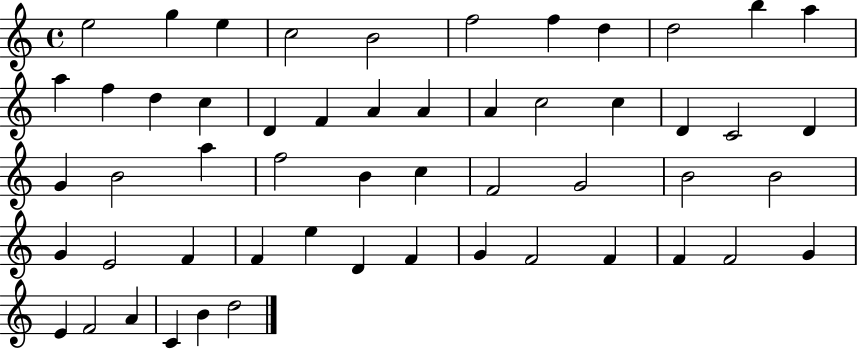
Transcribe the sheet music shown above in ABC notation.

X:1
T:
M:C
L:1/8
K:C
e4 g2 e2 | c4 B4 | f4 f2 d2 | d4 b2 a2 |
a2 f2 d2 c2 | D2 F2 A2 A2 | A2 c4 c2 | D2 C4 D2 |
G2 B4 a2 | f4 B2 c2 | F4 G4 | B4 B4 |
G2 E4 F2 | F2 e2 D2 F2 | G2 F4 F2 | F2 F4 G2 |
E2 F4 A2 | C2 B2 d4 |]